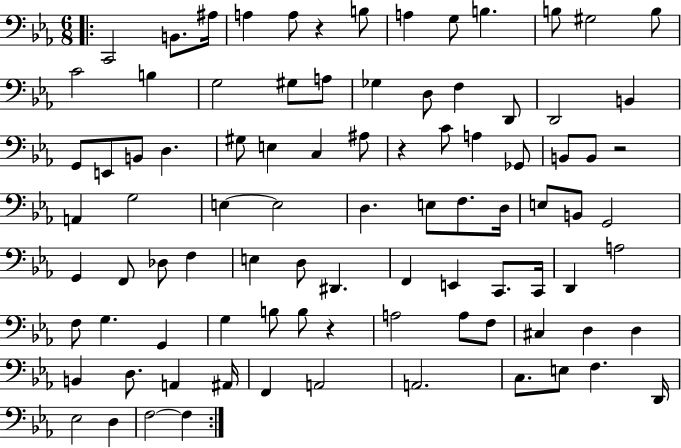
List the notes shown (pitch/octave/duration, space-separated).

C2/h B2/e. A#3/s A3/q A3/e R/q B3/e A3/q G3/e B3/q. B3/e G#3/h B3/e C4/h B3/q G3/h G#3/e A3/e Gb3/q D3/e F3/q D2/e D2/h B2/q G2/e E2/e B2/e D3/q. G#3/e E3/q C3/q A#3/e R/q C4/e A3/q Gb2/e B2/e B2/e R/h A2/q G3/h E3/q E3/h D3/q. E3/e F3/e. D3/s E3/e B2/e G2/h G2/q F2/e Db3/e F3/q E3/q D3/e D#2/q. F2/q E2/q C2/e. C2/s D2/q A3/h F3/e G3/q. G2/q G3/q B3/e B3/e R/q A3/h A3/e F3/e C#3/q D3/q D3/q B2/q D3/e. A2/q A#2/s F2/q A2/h A2/h. C3/e. E3/e F3/q. D2/s Eb3/h D3/q F3/h F3/q